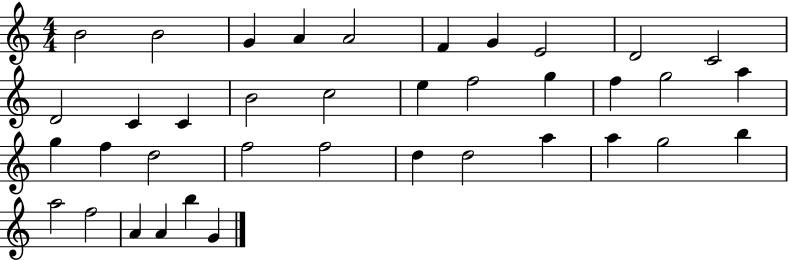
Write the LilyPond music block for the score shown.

{
  \clef treble
  \numericTimeSignature
  \time 4/4
  \key c \major
  b'2 b'2 | g'4 a'4 a'2 | f'4 g'4 e'2 | d'2 c'2 | \break d'2 c'4 c'4 | b'2 c''2 | e''4 f''2 g''4 | f''4 g''2 a''4 | \break g''4 f''4 d''2 | f''2 f''2 | d''4 d''2 a''4 | a''4 g''2 b''4 | \break a''2 f''2 | a'4 a'4 b''4 g'4 | \bar "|."
}